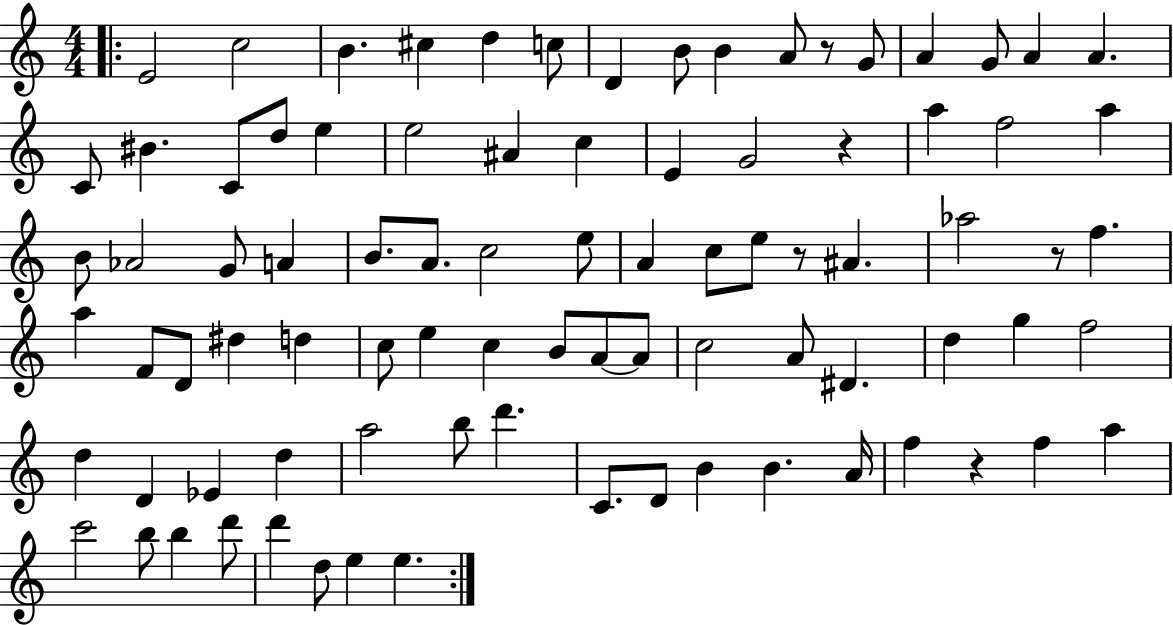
{
  \clef treble
  \numericTimeSignature
  \time 4/4
  \key c \major
  \repeat volta 2 { \bar ".|:" e'2 c''2 | b'4. cis''4 d''4 c''8 | d'4 b'8 b'4 a'8 r8 g'8 | a'4 g'8 a'4 a'4. | \break c'8 bis'4. c'8 d''8 e''4 | e''2 ais'4 c''4 | e'4 g'2 r4 | a''4 f''2 a''4 | \break b'8 aes'2 g'8 a'4 | b'8. a'8. c''2 e''8 | a'4 c''8 e''8 r8 ais'4. | aes''2 r8 f''4. | \break a''4 f'8 d'8 dis''4 d''4 | c''8 e''4 c''4 b'8 a'8~ a'8 | c''2 a'8 dis'4. | d''4 g''4 f''2 | \break d''4 d'4 ees'4 d''4 | a''2 b''8 d'''4. | c'8. d'8 b'4 b'4. a'16 | f''4 r4 f''4 a''4 | \break c'''2 b''8 b''4 d'''8 | d'''4 d''8 e''4 e''4. | }
}